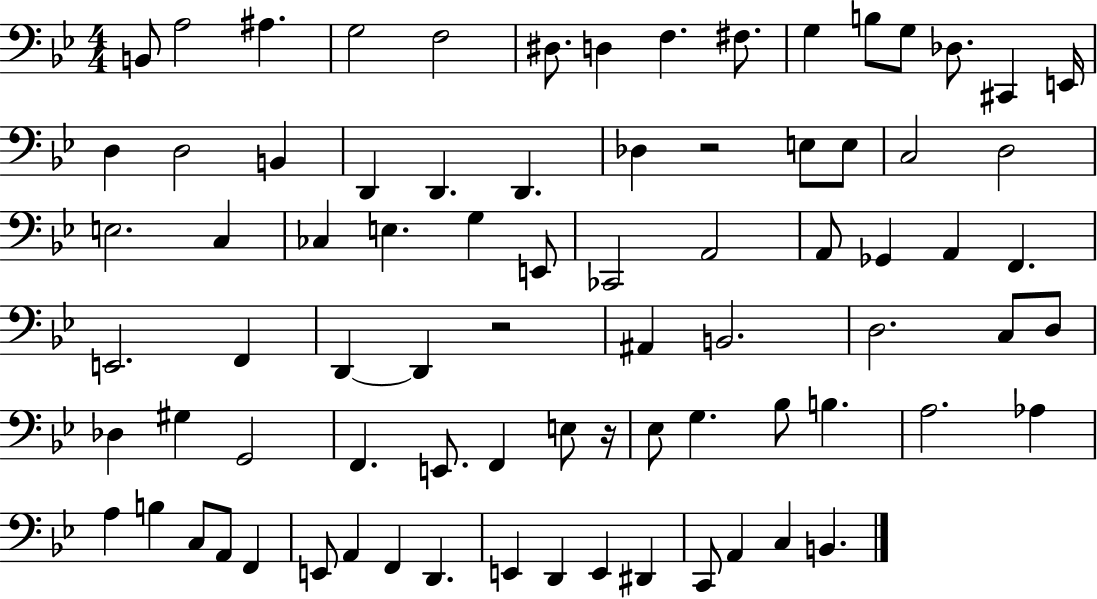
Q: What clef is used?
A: bass